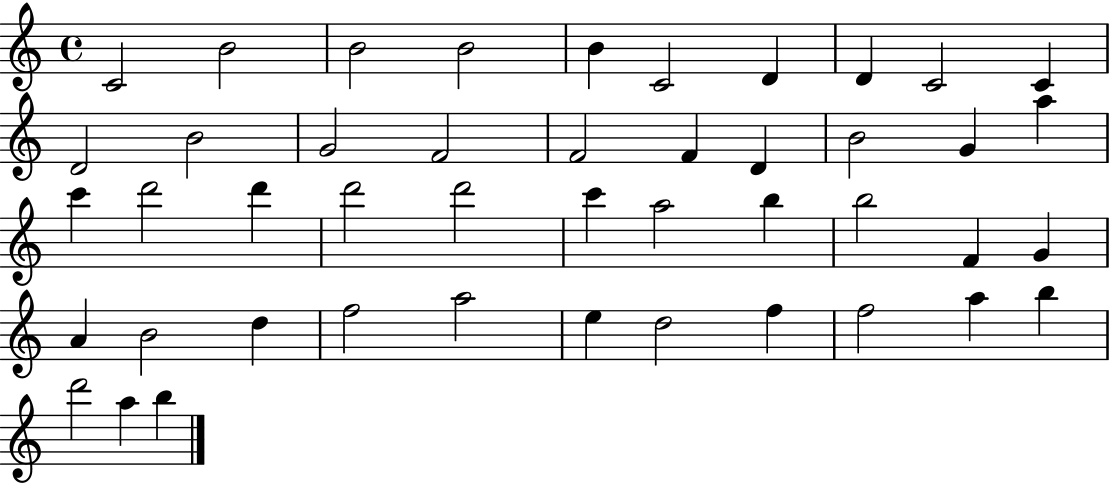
{
  \clef treble
  \time 4/4
  \defaultTimeSignature
  \key c \major
  c'2 b'2 | b'2 b'2 | b'4 c'2 d'4 | d'4 c'2 c'4 | \break d'2 b'2 | g'2 f'2 | f'2 f'4 d'4 | b'2 g'4 a''4 | \break c'''4 d'''2 d'''4 | d'''2 d'''2 | c'''4 a''2 b''4 | b''2 f'4 g'4 | \break a'4 b'2 d''4 | f''2 a''2 | e''4 d''2 f''4 | f''2 a''4 b''4 | \break d'''2 a''4 b''4 | \bar "|."
}